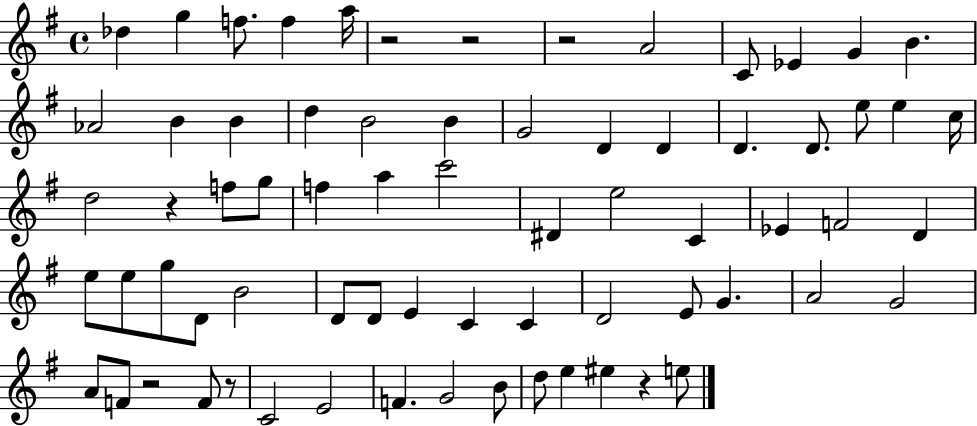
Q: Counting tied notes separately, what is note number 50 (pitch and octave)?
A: A4